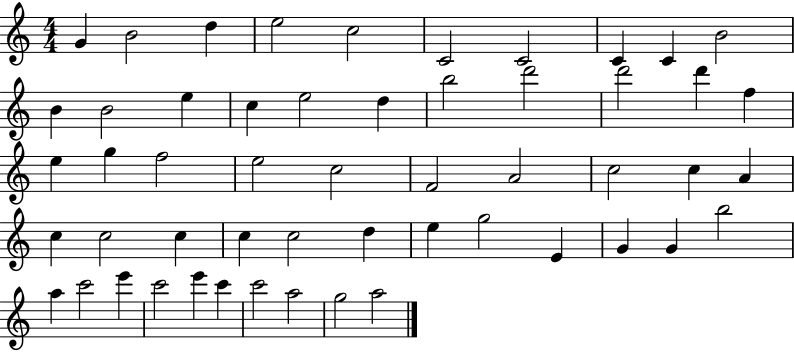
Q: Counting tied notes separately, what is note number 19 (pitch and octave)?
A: D6